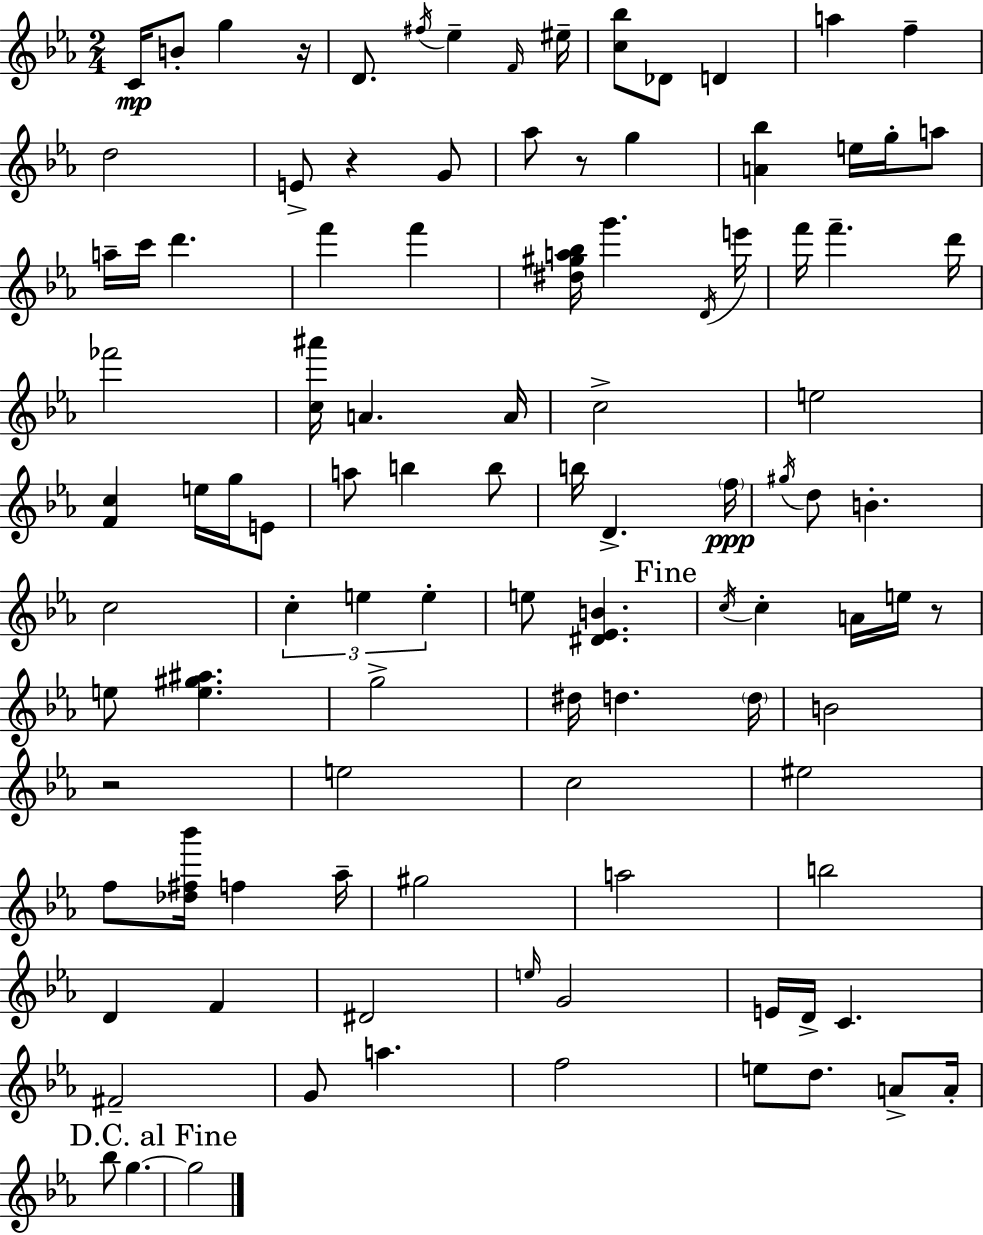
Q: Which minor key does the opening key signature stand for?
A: C minor